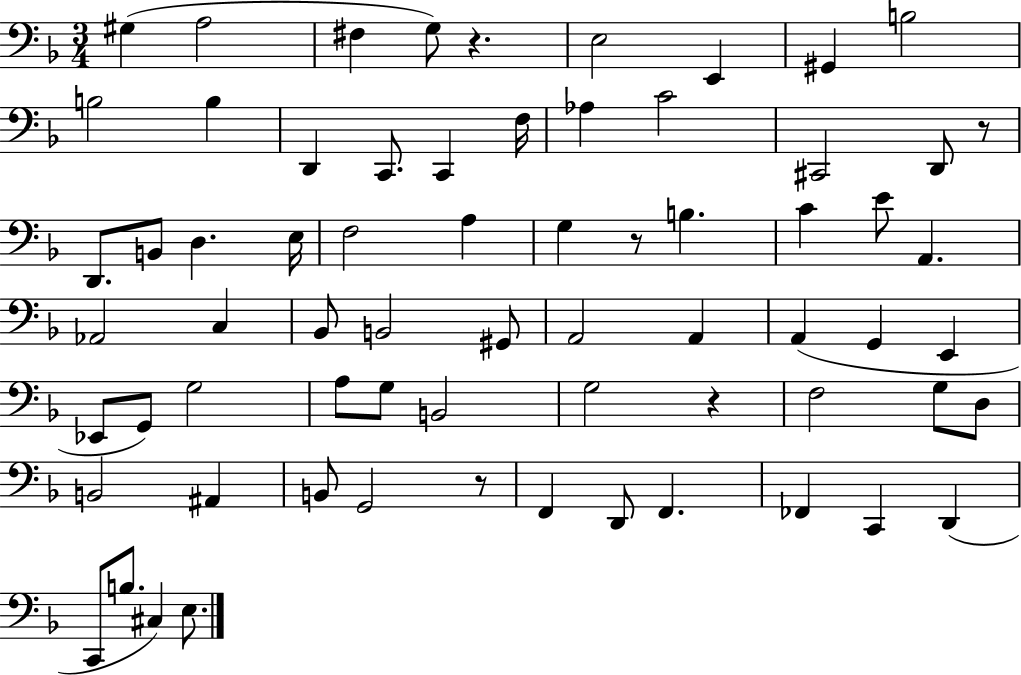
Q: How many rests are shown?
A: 5